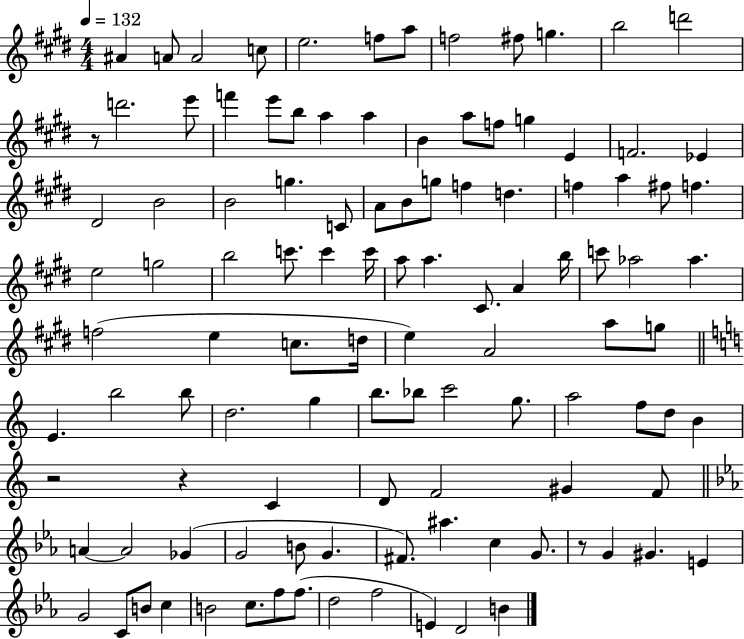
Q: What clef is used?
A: treble